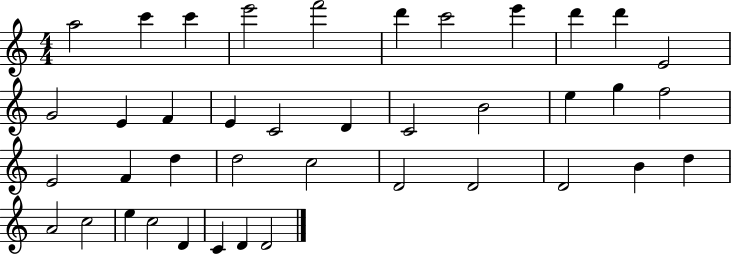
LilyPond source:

{
  \clef treble
  \numericTimeSignature
  \time 4/4
  \key c \major
  a''2 c'''4 c'''4 | e'''2 f'''2 | d'''4 c'''2 e'''4 | d'''4 d'''4 e'2 | \break g'2 e'4 f'4 | e'4 c'2 d'4 | c'2 b'2 | e''4 g''4 f''2 | \break e'2 f'4 d''4 | d''2 c''2 | d'2 d'2 | d'2 b'4 d''4 | \break a'2 c''2 | e''4 c''2 d'4 | c'4 d'4 d'2 | \bar "|."
}